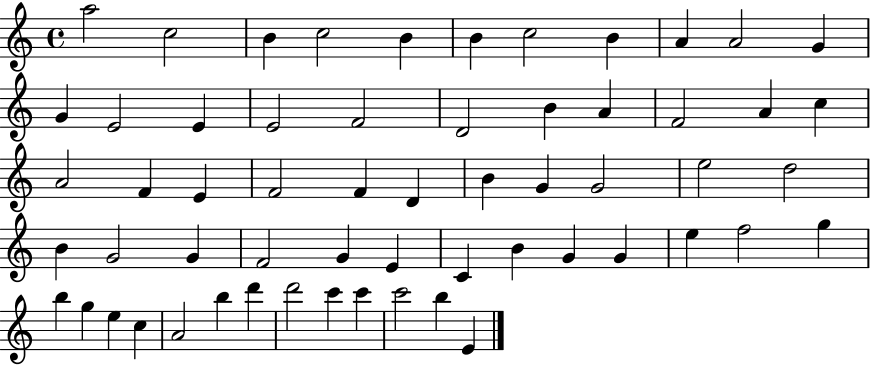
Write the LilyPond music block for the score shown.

{
  \clef treble
  \time 4/4
  \defaultTimeSignature
  \key c \major
  a''2 c''2 | b'4 c''2 b'4 | b'4 c''2 b'4 | a'4 a'2 g'4 | \break g'4 e'2 e'4 | e'2 f'2 | d'2 b'4 a'4 | f'2 a'4 c''4 | \break a'2 f'4 e'4 | f'2 f'4 d'4 | b'4 g'4 g'2 | e''2 d''2 | \break b'4 g'2 g'4 | f'2 g'4 e'4 | c'4 b'4 g'4 g'4 | e''4 f''2 g''4 | \break b''4 g''4 e''4 c''4 | a'2 b''4 d'''4 | d'''2 c'''4 c'''4 | c'''2 b''4 e'4 | \break \bar "|."
}